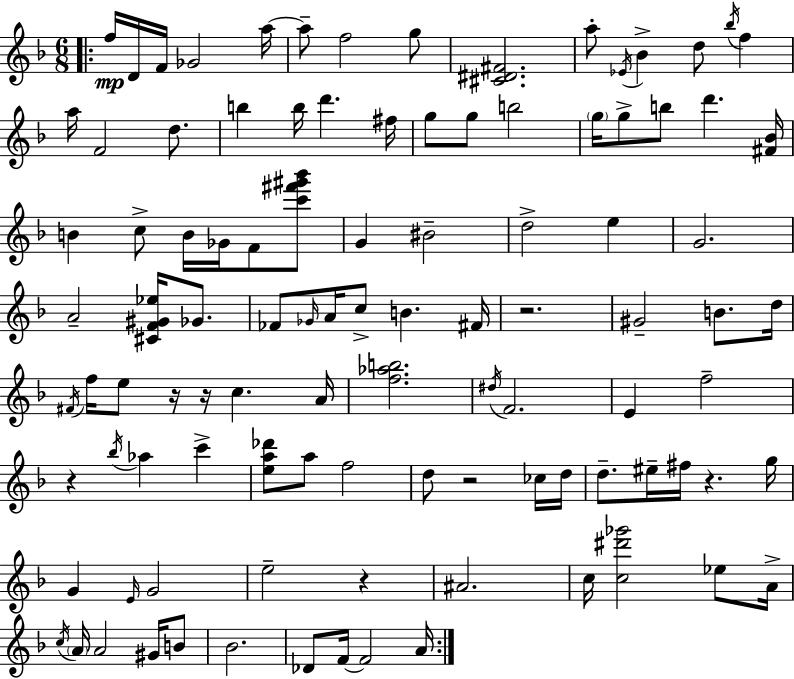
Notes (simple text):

F5/s D4/s F4/s Gb4/h A5/s A5/e F5/h G5/e [C#4,D#4,F#4]/h. A5/e {Eb4/s} Bb4/q D5/e {Bb5/s} F5/q A5/s F4/h D5/e. B5/q B5/s D6/q. F#5/s G5/e G5/e B5/h G5/s G5/e B5/e D6/q. [F#4,Bb4]/s B4/q C5/e B4/s Gb4/s F4/e [C6,F#6,G#6,Bb6]/e G4/q B#4/h D5/h E5/q G4/h. A4/h [C#4,F4,G#4,Eb5]/s Gb4/e. Fb4/e {Gb4/s} A4/s C5/e B4/q. F#4/s R/h. G#4/h B4/e. D5/s {F#4/s} F5/s E5/e R/s R/s C5/q. A4/s [F5,Ab5,B5]/h. {D#5/s} F4/h. E4/q F5/h R/q {Bb5/s} Ab5/q C6/q [E5,A5,Db6]/e A5/e F5/h D5/e R/h Cb5/s D5/s D5/e. E#5/s F#5/s R/q. G5/s G4/q {E4/s} G4/h E5/h R/q A#4/h. C5/s [C5,D#6,Gb6]/h Eb5/e A4/s {C5/s} A4/s A4/h G#4/s B4/e Bb4/h. Db4/e F4/s F4/h A4/s